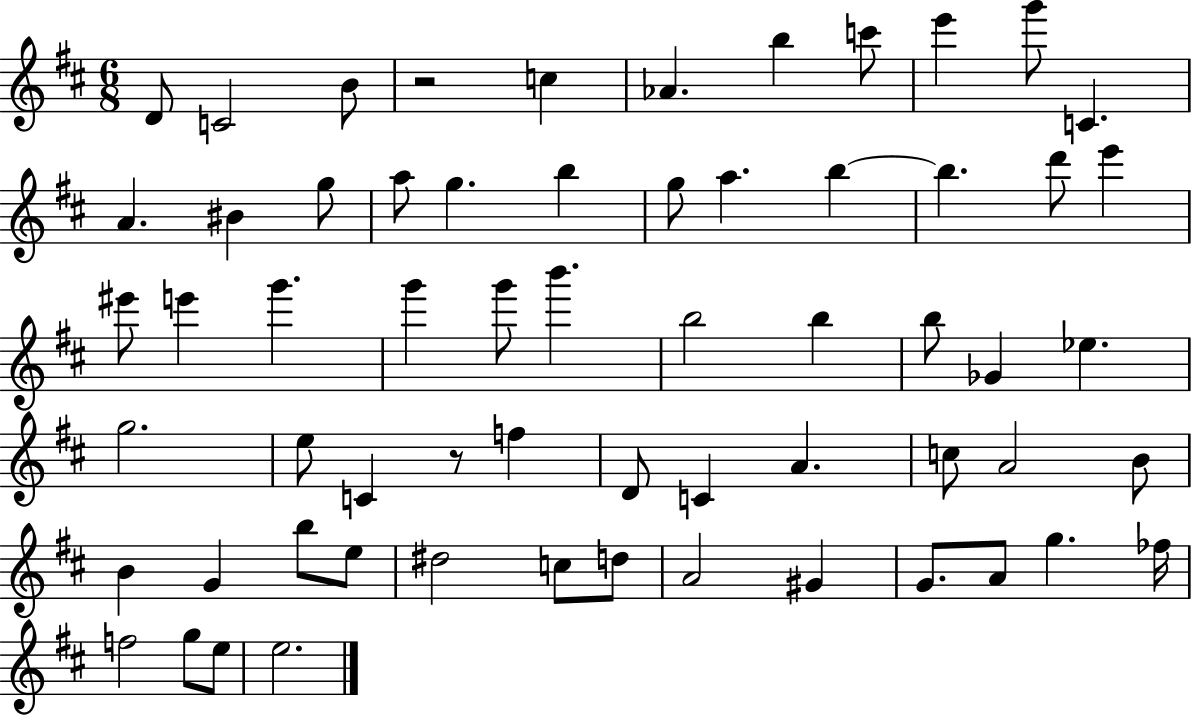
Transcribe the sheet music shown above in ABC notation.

X:1
T:
M:6/8
L:1/8
K:D
D =C4 B | z4 =c2 | _A3 b2 =c' | e'2 g' =C3 |
A3 ^B2 g | a g3 b2 | g a3 b2- | b3 d' e'2 |
^e' =e'2 g'3 | g'2 g' b'3 | b4 b2 | b _G2 _e3 |
g6 | e =C2 z =f2 | D =C2 A3 | =c A4 B |
B2 G2 b e | ^d4 =c =d | A4 ^G2 | G3/2 A g3 _f/2 |
=f4 g e | e6 |]